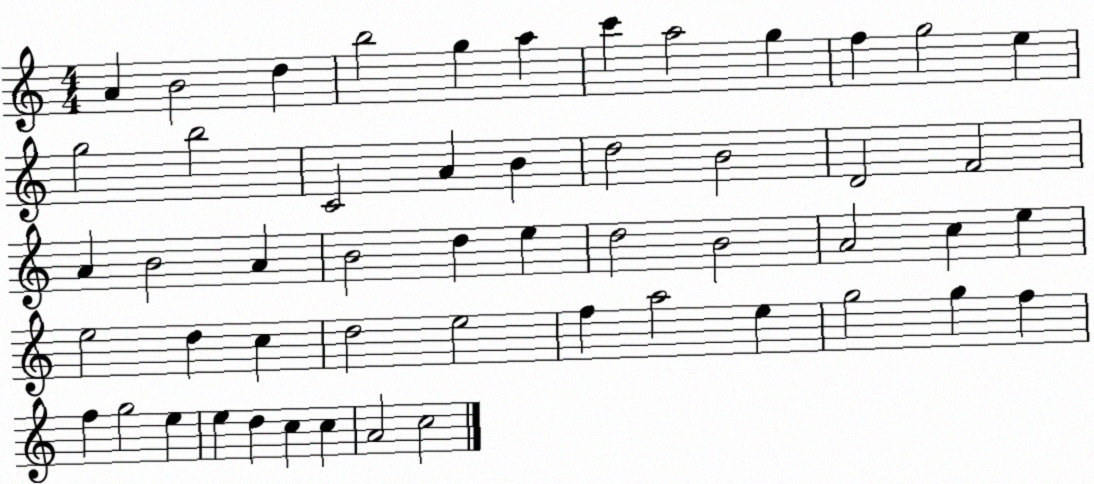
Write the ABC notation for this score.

X:1
T:
M:4/4
L:1/8
K:C
A2 B4 d2 | b4 g2 a2 | c'2 a4 g2 | f2 g4 e2 |
g4 b4 | C4 A2 B2 | d4 B4 | D4 F4 |
A2 B4 A2 | B4 d2 e2 | d4 B4 | A4 c2 e2 |
e4 d2 c2 | d4 e4 | f2 a4 e2 | g4 g2 f2 |
f2 g4 e2 | e2 d2 c2 c2 | A4 c4 |]